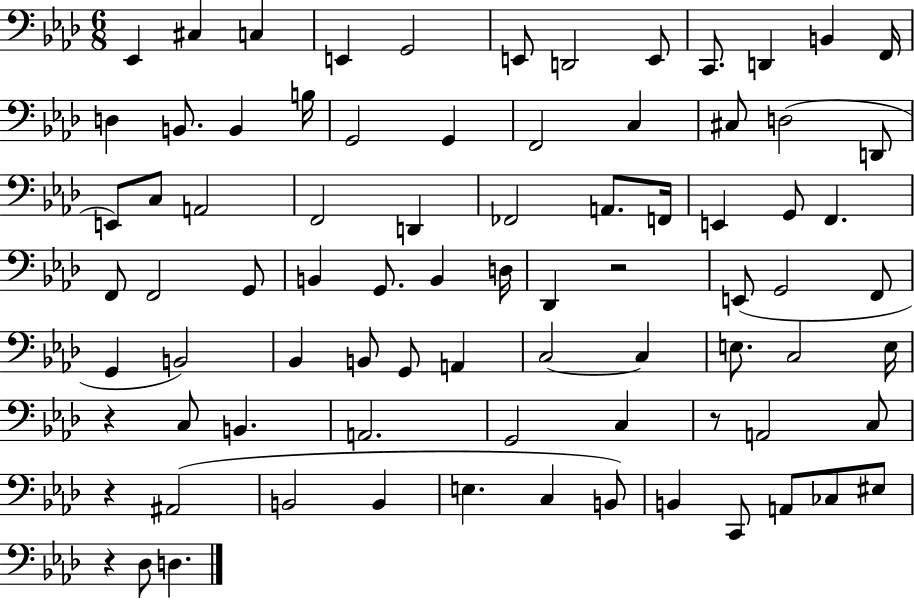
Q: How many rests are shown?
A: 5